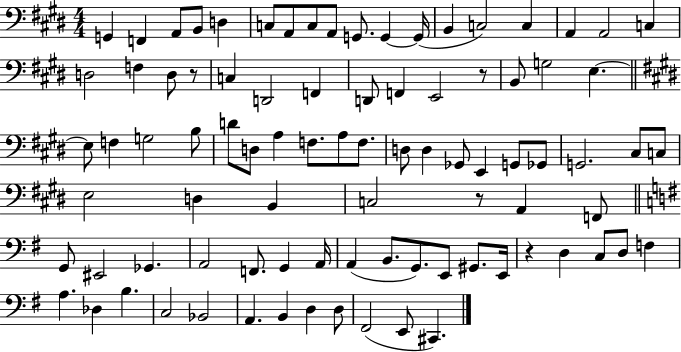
{
  \clef bass
  \numericTimeSignature
  \time 4/4
  \key e \major
  g,4 f,4 a,8 b,8 d4 | c8 a,8 c8 a,8 g,8. g,4~ g,16( | b,4 c2) c4 | a,4 a,2 c4 | \break d2 f4 d8 r8 | c4 d,2 f,4 | d,8 f,4 e,2 r8 | b,8 g2 e4.~ | \break \bar "||" \break \key e \major e8 f4 g2 b8 | d'8 d8 a4 f8. a8 f8. | d8 d4 ges,8 e,4 g,8 ges,8 | g,2. cis8 c8 | \break e2 d4 b,4 | c2 r8 a,4 f,8 | \bar "||" \break \key g \major g,8 eis,2 ges,4. | a,2 f,8. g,4 a,16 | a,4( b,8. g,8.) e,8 gis,8. e,16 | r4 d4 c8 d8 f4 | \break a4. des4 b4. | c2 bes,2 | a,4. b,4 d4 d8 | fis,2( e,8 cis,4.) | \break \bar "|."
}